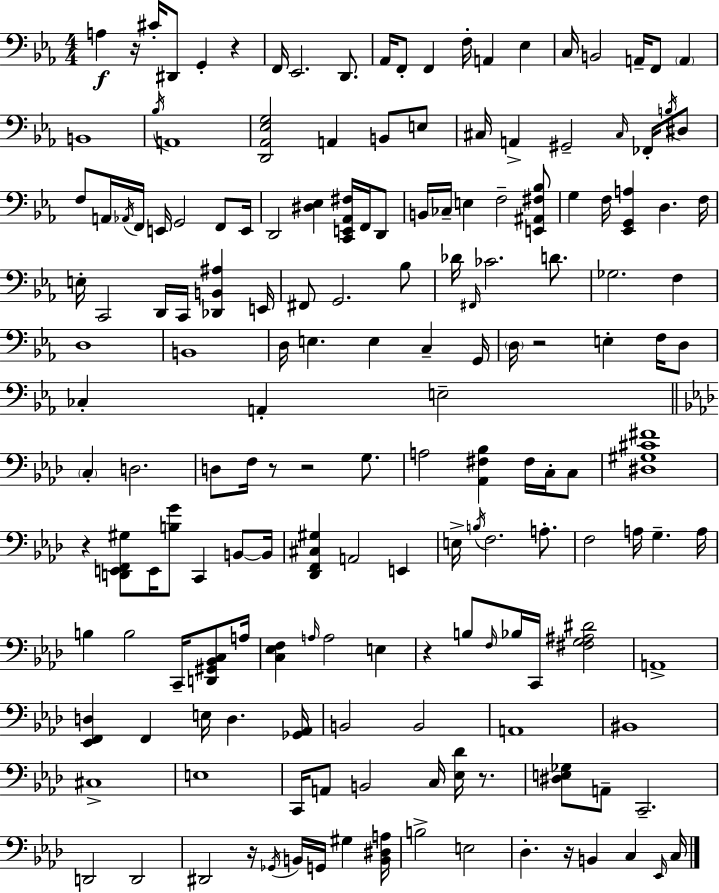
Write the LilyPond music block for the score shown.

{
  \clef bass
  \numericTimeSignature
  \time 4/4
  \key c \minor
  a4\f r16 cis'16-. dis,8 g,4-. r4 | f,16 ees,2. d,8. | aes,16 f,8-. f,4 f16-. a,4 ees4 | c16 b,2 a,16-- f,8 \parenthesize a,4 | \break b,1 | \acciaccatura { bes16 } a,1 | <d, aes, ees g>2 a,4 b,8 e8 | cis16 a,4-> gis,2-- \grace { cis16 } fes,16-. \acciaccatura { b16 } dis8 | \break f8 a,16 \acciaccatura { aes,16 } f,16 e,16 g,2 f,8 e,16 | d,2 <dis ees>4 <c, e, aes, fis>16 f,16 d,8 | b,16 ces16-- e4 f2-- <e, ais, fis bes>8 | g4 f16 <ees, g, a>4 d4. f16 | \break e16-. c,2 d,16 c,16 <des, b, ais>4 e,16 | fis,8 g,2. bes8 | des'16 \grace { fis,16 } ces'2. d'8. | ges2. f4 | \break d1 | b,1 | d16 e4. e4 c4-- g,16 | \parenthesize d16 r2 e4-. f16 d8 | \break ces4-. a,4-. e2-- | \bar "||" \break \key aes \major \parenthesize c4-. d2. | d8 f16 r8 r2 g8. | a2 <aes, fis bes>4 fis16 c16-. c8 | <dis gis cis' fis'>1 | \break r4 <d, e, f, gis>8 e,16 <b g'>8 c,4 b,8~ b,16 | <des, f, cis gis>4 a,2 e,4 | e16-> \acciaccatura { b16 } f2. a8.-. | f2 a16 g4.-- a16 | \break b4 b2 c,16-- <d, gis, bes, c>8 a16 | <c ees f>4 \grace { a16 } a2 e4 | r4 b8 \grace { f16 } bes16 c,16 <fis g ais dis'>2 | a,1-> | \break <ees, f, d>4 f,4 e16 d4. <ges, aes,>16 | b,2 b,2 | a,1 | bis,1 | \break cis1-> | e1 | c,16 a,8 b,2 c16 <ees des'>16 r8. | <dis e ges>8 a,8-- c,2.-- | \break d,2 d,2 | dis,2 r16 \acciaccatura { ges,16 } b,16 g,16 gis4 <b, dis a>16 | b2-> e2 | des4.-. r16 b,4 c4 \grace { ees,16 } c16 | \break \bar "|."
}